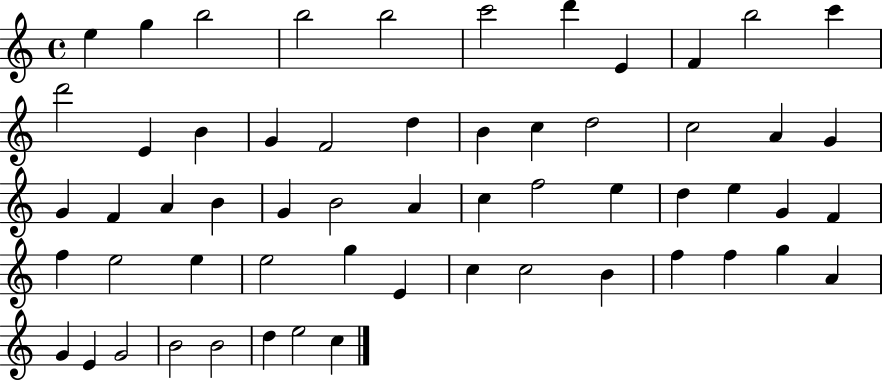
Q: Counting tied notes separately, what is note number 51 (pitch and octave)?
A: G4